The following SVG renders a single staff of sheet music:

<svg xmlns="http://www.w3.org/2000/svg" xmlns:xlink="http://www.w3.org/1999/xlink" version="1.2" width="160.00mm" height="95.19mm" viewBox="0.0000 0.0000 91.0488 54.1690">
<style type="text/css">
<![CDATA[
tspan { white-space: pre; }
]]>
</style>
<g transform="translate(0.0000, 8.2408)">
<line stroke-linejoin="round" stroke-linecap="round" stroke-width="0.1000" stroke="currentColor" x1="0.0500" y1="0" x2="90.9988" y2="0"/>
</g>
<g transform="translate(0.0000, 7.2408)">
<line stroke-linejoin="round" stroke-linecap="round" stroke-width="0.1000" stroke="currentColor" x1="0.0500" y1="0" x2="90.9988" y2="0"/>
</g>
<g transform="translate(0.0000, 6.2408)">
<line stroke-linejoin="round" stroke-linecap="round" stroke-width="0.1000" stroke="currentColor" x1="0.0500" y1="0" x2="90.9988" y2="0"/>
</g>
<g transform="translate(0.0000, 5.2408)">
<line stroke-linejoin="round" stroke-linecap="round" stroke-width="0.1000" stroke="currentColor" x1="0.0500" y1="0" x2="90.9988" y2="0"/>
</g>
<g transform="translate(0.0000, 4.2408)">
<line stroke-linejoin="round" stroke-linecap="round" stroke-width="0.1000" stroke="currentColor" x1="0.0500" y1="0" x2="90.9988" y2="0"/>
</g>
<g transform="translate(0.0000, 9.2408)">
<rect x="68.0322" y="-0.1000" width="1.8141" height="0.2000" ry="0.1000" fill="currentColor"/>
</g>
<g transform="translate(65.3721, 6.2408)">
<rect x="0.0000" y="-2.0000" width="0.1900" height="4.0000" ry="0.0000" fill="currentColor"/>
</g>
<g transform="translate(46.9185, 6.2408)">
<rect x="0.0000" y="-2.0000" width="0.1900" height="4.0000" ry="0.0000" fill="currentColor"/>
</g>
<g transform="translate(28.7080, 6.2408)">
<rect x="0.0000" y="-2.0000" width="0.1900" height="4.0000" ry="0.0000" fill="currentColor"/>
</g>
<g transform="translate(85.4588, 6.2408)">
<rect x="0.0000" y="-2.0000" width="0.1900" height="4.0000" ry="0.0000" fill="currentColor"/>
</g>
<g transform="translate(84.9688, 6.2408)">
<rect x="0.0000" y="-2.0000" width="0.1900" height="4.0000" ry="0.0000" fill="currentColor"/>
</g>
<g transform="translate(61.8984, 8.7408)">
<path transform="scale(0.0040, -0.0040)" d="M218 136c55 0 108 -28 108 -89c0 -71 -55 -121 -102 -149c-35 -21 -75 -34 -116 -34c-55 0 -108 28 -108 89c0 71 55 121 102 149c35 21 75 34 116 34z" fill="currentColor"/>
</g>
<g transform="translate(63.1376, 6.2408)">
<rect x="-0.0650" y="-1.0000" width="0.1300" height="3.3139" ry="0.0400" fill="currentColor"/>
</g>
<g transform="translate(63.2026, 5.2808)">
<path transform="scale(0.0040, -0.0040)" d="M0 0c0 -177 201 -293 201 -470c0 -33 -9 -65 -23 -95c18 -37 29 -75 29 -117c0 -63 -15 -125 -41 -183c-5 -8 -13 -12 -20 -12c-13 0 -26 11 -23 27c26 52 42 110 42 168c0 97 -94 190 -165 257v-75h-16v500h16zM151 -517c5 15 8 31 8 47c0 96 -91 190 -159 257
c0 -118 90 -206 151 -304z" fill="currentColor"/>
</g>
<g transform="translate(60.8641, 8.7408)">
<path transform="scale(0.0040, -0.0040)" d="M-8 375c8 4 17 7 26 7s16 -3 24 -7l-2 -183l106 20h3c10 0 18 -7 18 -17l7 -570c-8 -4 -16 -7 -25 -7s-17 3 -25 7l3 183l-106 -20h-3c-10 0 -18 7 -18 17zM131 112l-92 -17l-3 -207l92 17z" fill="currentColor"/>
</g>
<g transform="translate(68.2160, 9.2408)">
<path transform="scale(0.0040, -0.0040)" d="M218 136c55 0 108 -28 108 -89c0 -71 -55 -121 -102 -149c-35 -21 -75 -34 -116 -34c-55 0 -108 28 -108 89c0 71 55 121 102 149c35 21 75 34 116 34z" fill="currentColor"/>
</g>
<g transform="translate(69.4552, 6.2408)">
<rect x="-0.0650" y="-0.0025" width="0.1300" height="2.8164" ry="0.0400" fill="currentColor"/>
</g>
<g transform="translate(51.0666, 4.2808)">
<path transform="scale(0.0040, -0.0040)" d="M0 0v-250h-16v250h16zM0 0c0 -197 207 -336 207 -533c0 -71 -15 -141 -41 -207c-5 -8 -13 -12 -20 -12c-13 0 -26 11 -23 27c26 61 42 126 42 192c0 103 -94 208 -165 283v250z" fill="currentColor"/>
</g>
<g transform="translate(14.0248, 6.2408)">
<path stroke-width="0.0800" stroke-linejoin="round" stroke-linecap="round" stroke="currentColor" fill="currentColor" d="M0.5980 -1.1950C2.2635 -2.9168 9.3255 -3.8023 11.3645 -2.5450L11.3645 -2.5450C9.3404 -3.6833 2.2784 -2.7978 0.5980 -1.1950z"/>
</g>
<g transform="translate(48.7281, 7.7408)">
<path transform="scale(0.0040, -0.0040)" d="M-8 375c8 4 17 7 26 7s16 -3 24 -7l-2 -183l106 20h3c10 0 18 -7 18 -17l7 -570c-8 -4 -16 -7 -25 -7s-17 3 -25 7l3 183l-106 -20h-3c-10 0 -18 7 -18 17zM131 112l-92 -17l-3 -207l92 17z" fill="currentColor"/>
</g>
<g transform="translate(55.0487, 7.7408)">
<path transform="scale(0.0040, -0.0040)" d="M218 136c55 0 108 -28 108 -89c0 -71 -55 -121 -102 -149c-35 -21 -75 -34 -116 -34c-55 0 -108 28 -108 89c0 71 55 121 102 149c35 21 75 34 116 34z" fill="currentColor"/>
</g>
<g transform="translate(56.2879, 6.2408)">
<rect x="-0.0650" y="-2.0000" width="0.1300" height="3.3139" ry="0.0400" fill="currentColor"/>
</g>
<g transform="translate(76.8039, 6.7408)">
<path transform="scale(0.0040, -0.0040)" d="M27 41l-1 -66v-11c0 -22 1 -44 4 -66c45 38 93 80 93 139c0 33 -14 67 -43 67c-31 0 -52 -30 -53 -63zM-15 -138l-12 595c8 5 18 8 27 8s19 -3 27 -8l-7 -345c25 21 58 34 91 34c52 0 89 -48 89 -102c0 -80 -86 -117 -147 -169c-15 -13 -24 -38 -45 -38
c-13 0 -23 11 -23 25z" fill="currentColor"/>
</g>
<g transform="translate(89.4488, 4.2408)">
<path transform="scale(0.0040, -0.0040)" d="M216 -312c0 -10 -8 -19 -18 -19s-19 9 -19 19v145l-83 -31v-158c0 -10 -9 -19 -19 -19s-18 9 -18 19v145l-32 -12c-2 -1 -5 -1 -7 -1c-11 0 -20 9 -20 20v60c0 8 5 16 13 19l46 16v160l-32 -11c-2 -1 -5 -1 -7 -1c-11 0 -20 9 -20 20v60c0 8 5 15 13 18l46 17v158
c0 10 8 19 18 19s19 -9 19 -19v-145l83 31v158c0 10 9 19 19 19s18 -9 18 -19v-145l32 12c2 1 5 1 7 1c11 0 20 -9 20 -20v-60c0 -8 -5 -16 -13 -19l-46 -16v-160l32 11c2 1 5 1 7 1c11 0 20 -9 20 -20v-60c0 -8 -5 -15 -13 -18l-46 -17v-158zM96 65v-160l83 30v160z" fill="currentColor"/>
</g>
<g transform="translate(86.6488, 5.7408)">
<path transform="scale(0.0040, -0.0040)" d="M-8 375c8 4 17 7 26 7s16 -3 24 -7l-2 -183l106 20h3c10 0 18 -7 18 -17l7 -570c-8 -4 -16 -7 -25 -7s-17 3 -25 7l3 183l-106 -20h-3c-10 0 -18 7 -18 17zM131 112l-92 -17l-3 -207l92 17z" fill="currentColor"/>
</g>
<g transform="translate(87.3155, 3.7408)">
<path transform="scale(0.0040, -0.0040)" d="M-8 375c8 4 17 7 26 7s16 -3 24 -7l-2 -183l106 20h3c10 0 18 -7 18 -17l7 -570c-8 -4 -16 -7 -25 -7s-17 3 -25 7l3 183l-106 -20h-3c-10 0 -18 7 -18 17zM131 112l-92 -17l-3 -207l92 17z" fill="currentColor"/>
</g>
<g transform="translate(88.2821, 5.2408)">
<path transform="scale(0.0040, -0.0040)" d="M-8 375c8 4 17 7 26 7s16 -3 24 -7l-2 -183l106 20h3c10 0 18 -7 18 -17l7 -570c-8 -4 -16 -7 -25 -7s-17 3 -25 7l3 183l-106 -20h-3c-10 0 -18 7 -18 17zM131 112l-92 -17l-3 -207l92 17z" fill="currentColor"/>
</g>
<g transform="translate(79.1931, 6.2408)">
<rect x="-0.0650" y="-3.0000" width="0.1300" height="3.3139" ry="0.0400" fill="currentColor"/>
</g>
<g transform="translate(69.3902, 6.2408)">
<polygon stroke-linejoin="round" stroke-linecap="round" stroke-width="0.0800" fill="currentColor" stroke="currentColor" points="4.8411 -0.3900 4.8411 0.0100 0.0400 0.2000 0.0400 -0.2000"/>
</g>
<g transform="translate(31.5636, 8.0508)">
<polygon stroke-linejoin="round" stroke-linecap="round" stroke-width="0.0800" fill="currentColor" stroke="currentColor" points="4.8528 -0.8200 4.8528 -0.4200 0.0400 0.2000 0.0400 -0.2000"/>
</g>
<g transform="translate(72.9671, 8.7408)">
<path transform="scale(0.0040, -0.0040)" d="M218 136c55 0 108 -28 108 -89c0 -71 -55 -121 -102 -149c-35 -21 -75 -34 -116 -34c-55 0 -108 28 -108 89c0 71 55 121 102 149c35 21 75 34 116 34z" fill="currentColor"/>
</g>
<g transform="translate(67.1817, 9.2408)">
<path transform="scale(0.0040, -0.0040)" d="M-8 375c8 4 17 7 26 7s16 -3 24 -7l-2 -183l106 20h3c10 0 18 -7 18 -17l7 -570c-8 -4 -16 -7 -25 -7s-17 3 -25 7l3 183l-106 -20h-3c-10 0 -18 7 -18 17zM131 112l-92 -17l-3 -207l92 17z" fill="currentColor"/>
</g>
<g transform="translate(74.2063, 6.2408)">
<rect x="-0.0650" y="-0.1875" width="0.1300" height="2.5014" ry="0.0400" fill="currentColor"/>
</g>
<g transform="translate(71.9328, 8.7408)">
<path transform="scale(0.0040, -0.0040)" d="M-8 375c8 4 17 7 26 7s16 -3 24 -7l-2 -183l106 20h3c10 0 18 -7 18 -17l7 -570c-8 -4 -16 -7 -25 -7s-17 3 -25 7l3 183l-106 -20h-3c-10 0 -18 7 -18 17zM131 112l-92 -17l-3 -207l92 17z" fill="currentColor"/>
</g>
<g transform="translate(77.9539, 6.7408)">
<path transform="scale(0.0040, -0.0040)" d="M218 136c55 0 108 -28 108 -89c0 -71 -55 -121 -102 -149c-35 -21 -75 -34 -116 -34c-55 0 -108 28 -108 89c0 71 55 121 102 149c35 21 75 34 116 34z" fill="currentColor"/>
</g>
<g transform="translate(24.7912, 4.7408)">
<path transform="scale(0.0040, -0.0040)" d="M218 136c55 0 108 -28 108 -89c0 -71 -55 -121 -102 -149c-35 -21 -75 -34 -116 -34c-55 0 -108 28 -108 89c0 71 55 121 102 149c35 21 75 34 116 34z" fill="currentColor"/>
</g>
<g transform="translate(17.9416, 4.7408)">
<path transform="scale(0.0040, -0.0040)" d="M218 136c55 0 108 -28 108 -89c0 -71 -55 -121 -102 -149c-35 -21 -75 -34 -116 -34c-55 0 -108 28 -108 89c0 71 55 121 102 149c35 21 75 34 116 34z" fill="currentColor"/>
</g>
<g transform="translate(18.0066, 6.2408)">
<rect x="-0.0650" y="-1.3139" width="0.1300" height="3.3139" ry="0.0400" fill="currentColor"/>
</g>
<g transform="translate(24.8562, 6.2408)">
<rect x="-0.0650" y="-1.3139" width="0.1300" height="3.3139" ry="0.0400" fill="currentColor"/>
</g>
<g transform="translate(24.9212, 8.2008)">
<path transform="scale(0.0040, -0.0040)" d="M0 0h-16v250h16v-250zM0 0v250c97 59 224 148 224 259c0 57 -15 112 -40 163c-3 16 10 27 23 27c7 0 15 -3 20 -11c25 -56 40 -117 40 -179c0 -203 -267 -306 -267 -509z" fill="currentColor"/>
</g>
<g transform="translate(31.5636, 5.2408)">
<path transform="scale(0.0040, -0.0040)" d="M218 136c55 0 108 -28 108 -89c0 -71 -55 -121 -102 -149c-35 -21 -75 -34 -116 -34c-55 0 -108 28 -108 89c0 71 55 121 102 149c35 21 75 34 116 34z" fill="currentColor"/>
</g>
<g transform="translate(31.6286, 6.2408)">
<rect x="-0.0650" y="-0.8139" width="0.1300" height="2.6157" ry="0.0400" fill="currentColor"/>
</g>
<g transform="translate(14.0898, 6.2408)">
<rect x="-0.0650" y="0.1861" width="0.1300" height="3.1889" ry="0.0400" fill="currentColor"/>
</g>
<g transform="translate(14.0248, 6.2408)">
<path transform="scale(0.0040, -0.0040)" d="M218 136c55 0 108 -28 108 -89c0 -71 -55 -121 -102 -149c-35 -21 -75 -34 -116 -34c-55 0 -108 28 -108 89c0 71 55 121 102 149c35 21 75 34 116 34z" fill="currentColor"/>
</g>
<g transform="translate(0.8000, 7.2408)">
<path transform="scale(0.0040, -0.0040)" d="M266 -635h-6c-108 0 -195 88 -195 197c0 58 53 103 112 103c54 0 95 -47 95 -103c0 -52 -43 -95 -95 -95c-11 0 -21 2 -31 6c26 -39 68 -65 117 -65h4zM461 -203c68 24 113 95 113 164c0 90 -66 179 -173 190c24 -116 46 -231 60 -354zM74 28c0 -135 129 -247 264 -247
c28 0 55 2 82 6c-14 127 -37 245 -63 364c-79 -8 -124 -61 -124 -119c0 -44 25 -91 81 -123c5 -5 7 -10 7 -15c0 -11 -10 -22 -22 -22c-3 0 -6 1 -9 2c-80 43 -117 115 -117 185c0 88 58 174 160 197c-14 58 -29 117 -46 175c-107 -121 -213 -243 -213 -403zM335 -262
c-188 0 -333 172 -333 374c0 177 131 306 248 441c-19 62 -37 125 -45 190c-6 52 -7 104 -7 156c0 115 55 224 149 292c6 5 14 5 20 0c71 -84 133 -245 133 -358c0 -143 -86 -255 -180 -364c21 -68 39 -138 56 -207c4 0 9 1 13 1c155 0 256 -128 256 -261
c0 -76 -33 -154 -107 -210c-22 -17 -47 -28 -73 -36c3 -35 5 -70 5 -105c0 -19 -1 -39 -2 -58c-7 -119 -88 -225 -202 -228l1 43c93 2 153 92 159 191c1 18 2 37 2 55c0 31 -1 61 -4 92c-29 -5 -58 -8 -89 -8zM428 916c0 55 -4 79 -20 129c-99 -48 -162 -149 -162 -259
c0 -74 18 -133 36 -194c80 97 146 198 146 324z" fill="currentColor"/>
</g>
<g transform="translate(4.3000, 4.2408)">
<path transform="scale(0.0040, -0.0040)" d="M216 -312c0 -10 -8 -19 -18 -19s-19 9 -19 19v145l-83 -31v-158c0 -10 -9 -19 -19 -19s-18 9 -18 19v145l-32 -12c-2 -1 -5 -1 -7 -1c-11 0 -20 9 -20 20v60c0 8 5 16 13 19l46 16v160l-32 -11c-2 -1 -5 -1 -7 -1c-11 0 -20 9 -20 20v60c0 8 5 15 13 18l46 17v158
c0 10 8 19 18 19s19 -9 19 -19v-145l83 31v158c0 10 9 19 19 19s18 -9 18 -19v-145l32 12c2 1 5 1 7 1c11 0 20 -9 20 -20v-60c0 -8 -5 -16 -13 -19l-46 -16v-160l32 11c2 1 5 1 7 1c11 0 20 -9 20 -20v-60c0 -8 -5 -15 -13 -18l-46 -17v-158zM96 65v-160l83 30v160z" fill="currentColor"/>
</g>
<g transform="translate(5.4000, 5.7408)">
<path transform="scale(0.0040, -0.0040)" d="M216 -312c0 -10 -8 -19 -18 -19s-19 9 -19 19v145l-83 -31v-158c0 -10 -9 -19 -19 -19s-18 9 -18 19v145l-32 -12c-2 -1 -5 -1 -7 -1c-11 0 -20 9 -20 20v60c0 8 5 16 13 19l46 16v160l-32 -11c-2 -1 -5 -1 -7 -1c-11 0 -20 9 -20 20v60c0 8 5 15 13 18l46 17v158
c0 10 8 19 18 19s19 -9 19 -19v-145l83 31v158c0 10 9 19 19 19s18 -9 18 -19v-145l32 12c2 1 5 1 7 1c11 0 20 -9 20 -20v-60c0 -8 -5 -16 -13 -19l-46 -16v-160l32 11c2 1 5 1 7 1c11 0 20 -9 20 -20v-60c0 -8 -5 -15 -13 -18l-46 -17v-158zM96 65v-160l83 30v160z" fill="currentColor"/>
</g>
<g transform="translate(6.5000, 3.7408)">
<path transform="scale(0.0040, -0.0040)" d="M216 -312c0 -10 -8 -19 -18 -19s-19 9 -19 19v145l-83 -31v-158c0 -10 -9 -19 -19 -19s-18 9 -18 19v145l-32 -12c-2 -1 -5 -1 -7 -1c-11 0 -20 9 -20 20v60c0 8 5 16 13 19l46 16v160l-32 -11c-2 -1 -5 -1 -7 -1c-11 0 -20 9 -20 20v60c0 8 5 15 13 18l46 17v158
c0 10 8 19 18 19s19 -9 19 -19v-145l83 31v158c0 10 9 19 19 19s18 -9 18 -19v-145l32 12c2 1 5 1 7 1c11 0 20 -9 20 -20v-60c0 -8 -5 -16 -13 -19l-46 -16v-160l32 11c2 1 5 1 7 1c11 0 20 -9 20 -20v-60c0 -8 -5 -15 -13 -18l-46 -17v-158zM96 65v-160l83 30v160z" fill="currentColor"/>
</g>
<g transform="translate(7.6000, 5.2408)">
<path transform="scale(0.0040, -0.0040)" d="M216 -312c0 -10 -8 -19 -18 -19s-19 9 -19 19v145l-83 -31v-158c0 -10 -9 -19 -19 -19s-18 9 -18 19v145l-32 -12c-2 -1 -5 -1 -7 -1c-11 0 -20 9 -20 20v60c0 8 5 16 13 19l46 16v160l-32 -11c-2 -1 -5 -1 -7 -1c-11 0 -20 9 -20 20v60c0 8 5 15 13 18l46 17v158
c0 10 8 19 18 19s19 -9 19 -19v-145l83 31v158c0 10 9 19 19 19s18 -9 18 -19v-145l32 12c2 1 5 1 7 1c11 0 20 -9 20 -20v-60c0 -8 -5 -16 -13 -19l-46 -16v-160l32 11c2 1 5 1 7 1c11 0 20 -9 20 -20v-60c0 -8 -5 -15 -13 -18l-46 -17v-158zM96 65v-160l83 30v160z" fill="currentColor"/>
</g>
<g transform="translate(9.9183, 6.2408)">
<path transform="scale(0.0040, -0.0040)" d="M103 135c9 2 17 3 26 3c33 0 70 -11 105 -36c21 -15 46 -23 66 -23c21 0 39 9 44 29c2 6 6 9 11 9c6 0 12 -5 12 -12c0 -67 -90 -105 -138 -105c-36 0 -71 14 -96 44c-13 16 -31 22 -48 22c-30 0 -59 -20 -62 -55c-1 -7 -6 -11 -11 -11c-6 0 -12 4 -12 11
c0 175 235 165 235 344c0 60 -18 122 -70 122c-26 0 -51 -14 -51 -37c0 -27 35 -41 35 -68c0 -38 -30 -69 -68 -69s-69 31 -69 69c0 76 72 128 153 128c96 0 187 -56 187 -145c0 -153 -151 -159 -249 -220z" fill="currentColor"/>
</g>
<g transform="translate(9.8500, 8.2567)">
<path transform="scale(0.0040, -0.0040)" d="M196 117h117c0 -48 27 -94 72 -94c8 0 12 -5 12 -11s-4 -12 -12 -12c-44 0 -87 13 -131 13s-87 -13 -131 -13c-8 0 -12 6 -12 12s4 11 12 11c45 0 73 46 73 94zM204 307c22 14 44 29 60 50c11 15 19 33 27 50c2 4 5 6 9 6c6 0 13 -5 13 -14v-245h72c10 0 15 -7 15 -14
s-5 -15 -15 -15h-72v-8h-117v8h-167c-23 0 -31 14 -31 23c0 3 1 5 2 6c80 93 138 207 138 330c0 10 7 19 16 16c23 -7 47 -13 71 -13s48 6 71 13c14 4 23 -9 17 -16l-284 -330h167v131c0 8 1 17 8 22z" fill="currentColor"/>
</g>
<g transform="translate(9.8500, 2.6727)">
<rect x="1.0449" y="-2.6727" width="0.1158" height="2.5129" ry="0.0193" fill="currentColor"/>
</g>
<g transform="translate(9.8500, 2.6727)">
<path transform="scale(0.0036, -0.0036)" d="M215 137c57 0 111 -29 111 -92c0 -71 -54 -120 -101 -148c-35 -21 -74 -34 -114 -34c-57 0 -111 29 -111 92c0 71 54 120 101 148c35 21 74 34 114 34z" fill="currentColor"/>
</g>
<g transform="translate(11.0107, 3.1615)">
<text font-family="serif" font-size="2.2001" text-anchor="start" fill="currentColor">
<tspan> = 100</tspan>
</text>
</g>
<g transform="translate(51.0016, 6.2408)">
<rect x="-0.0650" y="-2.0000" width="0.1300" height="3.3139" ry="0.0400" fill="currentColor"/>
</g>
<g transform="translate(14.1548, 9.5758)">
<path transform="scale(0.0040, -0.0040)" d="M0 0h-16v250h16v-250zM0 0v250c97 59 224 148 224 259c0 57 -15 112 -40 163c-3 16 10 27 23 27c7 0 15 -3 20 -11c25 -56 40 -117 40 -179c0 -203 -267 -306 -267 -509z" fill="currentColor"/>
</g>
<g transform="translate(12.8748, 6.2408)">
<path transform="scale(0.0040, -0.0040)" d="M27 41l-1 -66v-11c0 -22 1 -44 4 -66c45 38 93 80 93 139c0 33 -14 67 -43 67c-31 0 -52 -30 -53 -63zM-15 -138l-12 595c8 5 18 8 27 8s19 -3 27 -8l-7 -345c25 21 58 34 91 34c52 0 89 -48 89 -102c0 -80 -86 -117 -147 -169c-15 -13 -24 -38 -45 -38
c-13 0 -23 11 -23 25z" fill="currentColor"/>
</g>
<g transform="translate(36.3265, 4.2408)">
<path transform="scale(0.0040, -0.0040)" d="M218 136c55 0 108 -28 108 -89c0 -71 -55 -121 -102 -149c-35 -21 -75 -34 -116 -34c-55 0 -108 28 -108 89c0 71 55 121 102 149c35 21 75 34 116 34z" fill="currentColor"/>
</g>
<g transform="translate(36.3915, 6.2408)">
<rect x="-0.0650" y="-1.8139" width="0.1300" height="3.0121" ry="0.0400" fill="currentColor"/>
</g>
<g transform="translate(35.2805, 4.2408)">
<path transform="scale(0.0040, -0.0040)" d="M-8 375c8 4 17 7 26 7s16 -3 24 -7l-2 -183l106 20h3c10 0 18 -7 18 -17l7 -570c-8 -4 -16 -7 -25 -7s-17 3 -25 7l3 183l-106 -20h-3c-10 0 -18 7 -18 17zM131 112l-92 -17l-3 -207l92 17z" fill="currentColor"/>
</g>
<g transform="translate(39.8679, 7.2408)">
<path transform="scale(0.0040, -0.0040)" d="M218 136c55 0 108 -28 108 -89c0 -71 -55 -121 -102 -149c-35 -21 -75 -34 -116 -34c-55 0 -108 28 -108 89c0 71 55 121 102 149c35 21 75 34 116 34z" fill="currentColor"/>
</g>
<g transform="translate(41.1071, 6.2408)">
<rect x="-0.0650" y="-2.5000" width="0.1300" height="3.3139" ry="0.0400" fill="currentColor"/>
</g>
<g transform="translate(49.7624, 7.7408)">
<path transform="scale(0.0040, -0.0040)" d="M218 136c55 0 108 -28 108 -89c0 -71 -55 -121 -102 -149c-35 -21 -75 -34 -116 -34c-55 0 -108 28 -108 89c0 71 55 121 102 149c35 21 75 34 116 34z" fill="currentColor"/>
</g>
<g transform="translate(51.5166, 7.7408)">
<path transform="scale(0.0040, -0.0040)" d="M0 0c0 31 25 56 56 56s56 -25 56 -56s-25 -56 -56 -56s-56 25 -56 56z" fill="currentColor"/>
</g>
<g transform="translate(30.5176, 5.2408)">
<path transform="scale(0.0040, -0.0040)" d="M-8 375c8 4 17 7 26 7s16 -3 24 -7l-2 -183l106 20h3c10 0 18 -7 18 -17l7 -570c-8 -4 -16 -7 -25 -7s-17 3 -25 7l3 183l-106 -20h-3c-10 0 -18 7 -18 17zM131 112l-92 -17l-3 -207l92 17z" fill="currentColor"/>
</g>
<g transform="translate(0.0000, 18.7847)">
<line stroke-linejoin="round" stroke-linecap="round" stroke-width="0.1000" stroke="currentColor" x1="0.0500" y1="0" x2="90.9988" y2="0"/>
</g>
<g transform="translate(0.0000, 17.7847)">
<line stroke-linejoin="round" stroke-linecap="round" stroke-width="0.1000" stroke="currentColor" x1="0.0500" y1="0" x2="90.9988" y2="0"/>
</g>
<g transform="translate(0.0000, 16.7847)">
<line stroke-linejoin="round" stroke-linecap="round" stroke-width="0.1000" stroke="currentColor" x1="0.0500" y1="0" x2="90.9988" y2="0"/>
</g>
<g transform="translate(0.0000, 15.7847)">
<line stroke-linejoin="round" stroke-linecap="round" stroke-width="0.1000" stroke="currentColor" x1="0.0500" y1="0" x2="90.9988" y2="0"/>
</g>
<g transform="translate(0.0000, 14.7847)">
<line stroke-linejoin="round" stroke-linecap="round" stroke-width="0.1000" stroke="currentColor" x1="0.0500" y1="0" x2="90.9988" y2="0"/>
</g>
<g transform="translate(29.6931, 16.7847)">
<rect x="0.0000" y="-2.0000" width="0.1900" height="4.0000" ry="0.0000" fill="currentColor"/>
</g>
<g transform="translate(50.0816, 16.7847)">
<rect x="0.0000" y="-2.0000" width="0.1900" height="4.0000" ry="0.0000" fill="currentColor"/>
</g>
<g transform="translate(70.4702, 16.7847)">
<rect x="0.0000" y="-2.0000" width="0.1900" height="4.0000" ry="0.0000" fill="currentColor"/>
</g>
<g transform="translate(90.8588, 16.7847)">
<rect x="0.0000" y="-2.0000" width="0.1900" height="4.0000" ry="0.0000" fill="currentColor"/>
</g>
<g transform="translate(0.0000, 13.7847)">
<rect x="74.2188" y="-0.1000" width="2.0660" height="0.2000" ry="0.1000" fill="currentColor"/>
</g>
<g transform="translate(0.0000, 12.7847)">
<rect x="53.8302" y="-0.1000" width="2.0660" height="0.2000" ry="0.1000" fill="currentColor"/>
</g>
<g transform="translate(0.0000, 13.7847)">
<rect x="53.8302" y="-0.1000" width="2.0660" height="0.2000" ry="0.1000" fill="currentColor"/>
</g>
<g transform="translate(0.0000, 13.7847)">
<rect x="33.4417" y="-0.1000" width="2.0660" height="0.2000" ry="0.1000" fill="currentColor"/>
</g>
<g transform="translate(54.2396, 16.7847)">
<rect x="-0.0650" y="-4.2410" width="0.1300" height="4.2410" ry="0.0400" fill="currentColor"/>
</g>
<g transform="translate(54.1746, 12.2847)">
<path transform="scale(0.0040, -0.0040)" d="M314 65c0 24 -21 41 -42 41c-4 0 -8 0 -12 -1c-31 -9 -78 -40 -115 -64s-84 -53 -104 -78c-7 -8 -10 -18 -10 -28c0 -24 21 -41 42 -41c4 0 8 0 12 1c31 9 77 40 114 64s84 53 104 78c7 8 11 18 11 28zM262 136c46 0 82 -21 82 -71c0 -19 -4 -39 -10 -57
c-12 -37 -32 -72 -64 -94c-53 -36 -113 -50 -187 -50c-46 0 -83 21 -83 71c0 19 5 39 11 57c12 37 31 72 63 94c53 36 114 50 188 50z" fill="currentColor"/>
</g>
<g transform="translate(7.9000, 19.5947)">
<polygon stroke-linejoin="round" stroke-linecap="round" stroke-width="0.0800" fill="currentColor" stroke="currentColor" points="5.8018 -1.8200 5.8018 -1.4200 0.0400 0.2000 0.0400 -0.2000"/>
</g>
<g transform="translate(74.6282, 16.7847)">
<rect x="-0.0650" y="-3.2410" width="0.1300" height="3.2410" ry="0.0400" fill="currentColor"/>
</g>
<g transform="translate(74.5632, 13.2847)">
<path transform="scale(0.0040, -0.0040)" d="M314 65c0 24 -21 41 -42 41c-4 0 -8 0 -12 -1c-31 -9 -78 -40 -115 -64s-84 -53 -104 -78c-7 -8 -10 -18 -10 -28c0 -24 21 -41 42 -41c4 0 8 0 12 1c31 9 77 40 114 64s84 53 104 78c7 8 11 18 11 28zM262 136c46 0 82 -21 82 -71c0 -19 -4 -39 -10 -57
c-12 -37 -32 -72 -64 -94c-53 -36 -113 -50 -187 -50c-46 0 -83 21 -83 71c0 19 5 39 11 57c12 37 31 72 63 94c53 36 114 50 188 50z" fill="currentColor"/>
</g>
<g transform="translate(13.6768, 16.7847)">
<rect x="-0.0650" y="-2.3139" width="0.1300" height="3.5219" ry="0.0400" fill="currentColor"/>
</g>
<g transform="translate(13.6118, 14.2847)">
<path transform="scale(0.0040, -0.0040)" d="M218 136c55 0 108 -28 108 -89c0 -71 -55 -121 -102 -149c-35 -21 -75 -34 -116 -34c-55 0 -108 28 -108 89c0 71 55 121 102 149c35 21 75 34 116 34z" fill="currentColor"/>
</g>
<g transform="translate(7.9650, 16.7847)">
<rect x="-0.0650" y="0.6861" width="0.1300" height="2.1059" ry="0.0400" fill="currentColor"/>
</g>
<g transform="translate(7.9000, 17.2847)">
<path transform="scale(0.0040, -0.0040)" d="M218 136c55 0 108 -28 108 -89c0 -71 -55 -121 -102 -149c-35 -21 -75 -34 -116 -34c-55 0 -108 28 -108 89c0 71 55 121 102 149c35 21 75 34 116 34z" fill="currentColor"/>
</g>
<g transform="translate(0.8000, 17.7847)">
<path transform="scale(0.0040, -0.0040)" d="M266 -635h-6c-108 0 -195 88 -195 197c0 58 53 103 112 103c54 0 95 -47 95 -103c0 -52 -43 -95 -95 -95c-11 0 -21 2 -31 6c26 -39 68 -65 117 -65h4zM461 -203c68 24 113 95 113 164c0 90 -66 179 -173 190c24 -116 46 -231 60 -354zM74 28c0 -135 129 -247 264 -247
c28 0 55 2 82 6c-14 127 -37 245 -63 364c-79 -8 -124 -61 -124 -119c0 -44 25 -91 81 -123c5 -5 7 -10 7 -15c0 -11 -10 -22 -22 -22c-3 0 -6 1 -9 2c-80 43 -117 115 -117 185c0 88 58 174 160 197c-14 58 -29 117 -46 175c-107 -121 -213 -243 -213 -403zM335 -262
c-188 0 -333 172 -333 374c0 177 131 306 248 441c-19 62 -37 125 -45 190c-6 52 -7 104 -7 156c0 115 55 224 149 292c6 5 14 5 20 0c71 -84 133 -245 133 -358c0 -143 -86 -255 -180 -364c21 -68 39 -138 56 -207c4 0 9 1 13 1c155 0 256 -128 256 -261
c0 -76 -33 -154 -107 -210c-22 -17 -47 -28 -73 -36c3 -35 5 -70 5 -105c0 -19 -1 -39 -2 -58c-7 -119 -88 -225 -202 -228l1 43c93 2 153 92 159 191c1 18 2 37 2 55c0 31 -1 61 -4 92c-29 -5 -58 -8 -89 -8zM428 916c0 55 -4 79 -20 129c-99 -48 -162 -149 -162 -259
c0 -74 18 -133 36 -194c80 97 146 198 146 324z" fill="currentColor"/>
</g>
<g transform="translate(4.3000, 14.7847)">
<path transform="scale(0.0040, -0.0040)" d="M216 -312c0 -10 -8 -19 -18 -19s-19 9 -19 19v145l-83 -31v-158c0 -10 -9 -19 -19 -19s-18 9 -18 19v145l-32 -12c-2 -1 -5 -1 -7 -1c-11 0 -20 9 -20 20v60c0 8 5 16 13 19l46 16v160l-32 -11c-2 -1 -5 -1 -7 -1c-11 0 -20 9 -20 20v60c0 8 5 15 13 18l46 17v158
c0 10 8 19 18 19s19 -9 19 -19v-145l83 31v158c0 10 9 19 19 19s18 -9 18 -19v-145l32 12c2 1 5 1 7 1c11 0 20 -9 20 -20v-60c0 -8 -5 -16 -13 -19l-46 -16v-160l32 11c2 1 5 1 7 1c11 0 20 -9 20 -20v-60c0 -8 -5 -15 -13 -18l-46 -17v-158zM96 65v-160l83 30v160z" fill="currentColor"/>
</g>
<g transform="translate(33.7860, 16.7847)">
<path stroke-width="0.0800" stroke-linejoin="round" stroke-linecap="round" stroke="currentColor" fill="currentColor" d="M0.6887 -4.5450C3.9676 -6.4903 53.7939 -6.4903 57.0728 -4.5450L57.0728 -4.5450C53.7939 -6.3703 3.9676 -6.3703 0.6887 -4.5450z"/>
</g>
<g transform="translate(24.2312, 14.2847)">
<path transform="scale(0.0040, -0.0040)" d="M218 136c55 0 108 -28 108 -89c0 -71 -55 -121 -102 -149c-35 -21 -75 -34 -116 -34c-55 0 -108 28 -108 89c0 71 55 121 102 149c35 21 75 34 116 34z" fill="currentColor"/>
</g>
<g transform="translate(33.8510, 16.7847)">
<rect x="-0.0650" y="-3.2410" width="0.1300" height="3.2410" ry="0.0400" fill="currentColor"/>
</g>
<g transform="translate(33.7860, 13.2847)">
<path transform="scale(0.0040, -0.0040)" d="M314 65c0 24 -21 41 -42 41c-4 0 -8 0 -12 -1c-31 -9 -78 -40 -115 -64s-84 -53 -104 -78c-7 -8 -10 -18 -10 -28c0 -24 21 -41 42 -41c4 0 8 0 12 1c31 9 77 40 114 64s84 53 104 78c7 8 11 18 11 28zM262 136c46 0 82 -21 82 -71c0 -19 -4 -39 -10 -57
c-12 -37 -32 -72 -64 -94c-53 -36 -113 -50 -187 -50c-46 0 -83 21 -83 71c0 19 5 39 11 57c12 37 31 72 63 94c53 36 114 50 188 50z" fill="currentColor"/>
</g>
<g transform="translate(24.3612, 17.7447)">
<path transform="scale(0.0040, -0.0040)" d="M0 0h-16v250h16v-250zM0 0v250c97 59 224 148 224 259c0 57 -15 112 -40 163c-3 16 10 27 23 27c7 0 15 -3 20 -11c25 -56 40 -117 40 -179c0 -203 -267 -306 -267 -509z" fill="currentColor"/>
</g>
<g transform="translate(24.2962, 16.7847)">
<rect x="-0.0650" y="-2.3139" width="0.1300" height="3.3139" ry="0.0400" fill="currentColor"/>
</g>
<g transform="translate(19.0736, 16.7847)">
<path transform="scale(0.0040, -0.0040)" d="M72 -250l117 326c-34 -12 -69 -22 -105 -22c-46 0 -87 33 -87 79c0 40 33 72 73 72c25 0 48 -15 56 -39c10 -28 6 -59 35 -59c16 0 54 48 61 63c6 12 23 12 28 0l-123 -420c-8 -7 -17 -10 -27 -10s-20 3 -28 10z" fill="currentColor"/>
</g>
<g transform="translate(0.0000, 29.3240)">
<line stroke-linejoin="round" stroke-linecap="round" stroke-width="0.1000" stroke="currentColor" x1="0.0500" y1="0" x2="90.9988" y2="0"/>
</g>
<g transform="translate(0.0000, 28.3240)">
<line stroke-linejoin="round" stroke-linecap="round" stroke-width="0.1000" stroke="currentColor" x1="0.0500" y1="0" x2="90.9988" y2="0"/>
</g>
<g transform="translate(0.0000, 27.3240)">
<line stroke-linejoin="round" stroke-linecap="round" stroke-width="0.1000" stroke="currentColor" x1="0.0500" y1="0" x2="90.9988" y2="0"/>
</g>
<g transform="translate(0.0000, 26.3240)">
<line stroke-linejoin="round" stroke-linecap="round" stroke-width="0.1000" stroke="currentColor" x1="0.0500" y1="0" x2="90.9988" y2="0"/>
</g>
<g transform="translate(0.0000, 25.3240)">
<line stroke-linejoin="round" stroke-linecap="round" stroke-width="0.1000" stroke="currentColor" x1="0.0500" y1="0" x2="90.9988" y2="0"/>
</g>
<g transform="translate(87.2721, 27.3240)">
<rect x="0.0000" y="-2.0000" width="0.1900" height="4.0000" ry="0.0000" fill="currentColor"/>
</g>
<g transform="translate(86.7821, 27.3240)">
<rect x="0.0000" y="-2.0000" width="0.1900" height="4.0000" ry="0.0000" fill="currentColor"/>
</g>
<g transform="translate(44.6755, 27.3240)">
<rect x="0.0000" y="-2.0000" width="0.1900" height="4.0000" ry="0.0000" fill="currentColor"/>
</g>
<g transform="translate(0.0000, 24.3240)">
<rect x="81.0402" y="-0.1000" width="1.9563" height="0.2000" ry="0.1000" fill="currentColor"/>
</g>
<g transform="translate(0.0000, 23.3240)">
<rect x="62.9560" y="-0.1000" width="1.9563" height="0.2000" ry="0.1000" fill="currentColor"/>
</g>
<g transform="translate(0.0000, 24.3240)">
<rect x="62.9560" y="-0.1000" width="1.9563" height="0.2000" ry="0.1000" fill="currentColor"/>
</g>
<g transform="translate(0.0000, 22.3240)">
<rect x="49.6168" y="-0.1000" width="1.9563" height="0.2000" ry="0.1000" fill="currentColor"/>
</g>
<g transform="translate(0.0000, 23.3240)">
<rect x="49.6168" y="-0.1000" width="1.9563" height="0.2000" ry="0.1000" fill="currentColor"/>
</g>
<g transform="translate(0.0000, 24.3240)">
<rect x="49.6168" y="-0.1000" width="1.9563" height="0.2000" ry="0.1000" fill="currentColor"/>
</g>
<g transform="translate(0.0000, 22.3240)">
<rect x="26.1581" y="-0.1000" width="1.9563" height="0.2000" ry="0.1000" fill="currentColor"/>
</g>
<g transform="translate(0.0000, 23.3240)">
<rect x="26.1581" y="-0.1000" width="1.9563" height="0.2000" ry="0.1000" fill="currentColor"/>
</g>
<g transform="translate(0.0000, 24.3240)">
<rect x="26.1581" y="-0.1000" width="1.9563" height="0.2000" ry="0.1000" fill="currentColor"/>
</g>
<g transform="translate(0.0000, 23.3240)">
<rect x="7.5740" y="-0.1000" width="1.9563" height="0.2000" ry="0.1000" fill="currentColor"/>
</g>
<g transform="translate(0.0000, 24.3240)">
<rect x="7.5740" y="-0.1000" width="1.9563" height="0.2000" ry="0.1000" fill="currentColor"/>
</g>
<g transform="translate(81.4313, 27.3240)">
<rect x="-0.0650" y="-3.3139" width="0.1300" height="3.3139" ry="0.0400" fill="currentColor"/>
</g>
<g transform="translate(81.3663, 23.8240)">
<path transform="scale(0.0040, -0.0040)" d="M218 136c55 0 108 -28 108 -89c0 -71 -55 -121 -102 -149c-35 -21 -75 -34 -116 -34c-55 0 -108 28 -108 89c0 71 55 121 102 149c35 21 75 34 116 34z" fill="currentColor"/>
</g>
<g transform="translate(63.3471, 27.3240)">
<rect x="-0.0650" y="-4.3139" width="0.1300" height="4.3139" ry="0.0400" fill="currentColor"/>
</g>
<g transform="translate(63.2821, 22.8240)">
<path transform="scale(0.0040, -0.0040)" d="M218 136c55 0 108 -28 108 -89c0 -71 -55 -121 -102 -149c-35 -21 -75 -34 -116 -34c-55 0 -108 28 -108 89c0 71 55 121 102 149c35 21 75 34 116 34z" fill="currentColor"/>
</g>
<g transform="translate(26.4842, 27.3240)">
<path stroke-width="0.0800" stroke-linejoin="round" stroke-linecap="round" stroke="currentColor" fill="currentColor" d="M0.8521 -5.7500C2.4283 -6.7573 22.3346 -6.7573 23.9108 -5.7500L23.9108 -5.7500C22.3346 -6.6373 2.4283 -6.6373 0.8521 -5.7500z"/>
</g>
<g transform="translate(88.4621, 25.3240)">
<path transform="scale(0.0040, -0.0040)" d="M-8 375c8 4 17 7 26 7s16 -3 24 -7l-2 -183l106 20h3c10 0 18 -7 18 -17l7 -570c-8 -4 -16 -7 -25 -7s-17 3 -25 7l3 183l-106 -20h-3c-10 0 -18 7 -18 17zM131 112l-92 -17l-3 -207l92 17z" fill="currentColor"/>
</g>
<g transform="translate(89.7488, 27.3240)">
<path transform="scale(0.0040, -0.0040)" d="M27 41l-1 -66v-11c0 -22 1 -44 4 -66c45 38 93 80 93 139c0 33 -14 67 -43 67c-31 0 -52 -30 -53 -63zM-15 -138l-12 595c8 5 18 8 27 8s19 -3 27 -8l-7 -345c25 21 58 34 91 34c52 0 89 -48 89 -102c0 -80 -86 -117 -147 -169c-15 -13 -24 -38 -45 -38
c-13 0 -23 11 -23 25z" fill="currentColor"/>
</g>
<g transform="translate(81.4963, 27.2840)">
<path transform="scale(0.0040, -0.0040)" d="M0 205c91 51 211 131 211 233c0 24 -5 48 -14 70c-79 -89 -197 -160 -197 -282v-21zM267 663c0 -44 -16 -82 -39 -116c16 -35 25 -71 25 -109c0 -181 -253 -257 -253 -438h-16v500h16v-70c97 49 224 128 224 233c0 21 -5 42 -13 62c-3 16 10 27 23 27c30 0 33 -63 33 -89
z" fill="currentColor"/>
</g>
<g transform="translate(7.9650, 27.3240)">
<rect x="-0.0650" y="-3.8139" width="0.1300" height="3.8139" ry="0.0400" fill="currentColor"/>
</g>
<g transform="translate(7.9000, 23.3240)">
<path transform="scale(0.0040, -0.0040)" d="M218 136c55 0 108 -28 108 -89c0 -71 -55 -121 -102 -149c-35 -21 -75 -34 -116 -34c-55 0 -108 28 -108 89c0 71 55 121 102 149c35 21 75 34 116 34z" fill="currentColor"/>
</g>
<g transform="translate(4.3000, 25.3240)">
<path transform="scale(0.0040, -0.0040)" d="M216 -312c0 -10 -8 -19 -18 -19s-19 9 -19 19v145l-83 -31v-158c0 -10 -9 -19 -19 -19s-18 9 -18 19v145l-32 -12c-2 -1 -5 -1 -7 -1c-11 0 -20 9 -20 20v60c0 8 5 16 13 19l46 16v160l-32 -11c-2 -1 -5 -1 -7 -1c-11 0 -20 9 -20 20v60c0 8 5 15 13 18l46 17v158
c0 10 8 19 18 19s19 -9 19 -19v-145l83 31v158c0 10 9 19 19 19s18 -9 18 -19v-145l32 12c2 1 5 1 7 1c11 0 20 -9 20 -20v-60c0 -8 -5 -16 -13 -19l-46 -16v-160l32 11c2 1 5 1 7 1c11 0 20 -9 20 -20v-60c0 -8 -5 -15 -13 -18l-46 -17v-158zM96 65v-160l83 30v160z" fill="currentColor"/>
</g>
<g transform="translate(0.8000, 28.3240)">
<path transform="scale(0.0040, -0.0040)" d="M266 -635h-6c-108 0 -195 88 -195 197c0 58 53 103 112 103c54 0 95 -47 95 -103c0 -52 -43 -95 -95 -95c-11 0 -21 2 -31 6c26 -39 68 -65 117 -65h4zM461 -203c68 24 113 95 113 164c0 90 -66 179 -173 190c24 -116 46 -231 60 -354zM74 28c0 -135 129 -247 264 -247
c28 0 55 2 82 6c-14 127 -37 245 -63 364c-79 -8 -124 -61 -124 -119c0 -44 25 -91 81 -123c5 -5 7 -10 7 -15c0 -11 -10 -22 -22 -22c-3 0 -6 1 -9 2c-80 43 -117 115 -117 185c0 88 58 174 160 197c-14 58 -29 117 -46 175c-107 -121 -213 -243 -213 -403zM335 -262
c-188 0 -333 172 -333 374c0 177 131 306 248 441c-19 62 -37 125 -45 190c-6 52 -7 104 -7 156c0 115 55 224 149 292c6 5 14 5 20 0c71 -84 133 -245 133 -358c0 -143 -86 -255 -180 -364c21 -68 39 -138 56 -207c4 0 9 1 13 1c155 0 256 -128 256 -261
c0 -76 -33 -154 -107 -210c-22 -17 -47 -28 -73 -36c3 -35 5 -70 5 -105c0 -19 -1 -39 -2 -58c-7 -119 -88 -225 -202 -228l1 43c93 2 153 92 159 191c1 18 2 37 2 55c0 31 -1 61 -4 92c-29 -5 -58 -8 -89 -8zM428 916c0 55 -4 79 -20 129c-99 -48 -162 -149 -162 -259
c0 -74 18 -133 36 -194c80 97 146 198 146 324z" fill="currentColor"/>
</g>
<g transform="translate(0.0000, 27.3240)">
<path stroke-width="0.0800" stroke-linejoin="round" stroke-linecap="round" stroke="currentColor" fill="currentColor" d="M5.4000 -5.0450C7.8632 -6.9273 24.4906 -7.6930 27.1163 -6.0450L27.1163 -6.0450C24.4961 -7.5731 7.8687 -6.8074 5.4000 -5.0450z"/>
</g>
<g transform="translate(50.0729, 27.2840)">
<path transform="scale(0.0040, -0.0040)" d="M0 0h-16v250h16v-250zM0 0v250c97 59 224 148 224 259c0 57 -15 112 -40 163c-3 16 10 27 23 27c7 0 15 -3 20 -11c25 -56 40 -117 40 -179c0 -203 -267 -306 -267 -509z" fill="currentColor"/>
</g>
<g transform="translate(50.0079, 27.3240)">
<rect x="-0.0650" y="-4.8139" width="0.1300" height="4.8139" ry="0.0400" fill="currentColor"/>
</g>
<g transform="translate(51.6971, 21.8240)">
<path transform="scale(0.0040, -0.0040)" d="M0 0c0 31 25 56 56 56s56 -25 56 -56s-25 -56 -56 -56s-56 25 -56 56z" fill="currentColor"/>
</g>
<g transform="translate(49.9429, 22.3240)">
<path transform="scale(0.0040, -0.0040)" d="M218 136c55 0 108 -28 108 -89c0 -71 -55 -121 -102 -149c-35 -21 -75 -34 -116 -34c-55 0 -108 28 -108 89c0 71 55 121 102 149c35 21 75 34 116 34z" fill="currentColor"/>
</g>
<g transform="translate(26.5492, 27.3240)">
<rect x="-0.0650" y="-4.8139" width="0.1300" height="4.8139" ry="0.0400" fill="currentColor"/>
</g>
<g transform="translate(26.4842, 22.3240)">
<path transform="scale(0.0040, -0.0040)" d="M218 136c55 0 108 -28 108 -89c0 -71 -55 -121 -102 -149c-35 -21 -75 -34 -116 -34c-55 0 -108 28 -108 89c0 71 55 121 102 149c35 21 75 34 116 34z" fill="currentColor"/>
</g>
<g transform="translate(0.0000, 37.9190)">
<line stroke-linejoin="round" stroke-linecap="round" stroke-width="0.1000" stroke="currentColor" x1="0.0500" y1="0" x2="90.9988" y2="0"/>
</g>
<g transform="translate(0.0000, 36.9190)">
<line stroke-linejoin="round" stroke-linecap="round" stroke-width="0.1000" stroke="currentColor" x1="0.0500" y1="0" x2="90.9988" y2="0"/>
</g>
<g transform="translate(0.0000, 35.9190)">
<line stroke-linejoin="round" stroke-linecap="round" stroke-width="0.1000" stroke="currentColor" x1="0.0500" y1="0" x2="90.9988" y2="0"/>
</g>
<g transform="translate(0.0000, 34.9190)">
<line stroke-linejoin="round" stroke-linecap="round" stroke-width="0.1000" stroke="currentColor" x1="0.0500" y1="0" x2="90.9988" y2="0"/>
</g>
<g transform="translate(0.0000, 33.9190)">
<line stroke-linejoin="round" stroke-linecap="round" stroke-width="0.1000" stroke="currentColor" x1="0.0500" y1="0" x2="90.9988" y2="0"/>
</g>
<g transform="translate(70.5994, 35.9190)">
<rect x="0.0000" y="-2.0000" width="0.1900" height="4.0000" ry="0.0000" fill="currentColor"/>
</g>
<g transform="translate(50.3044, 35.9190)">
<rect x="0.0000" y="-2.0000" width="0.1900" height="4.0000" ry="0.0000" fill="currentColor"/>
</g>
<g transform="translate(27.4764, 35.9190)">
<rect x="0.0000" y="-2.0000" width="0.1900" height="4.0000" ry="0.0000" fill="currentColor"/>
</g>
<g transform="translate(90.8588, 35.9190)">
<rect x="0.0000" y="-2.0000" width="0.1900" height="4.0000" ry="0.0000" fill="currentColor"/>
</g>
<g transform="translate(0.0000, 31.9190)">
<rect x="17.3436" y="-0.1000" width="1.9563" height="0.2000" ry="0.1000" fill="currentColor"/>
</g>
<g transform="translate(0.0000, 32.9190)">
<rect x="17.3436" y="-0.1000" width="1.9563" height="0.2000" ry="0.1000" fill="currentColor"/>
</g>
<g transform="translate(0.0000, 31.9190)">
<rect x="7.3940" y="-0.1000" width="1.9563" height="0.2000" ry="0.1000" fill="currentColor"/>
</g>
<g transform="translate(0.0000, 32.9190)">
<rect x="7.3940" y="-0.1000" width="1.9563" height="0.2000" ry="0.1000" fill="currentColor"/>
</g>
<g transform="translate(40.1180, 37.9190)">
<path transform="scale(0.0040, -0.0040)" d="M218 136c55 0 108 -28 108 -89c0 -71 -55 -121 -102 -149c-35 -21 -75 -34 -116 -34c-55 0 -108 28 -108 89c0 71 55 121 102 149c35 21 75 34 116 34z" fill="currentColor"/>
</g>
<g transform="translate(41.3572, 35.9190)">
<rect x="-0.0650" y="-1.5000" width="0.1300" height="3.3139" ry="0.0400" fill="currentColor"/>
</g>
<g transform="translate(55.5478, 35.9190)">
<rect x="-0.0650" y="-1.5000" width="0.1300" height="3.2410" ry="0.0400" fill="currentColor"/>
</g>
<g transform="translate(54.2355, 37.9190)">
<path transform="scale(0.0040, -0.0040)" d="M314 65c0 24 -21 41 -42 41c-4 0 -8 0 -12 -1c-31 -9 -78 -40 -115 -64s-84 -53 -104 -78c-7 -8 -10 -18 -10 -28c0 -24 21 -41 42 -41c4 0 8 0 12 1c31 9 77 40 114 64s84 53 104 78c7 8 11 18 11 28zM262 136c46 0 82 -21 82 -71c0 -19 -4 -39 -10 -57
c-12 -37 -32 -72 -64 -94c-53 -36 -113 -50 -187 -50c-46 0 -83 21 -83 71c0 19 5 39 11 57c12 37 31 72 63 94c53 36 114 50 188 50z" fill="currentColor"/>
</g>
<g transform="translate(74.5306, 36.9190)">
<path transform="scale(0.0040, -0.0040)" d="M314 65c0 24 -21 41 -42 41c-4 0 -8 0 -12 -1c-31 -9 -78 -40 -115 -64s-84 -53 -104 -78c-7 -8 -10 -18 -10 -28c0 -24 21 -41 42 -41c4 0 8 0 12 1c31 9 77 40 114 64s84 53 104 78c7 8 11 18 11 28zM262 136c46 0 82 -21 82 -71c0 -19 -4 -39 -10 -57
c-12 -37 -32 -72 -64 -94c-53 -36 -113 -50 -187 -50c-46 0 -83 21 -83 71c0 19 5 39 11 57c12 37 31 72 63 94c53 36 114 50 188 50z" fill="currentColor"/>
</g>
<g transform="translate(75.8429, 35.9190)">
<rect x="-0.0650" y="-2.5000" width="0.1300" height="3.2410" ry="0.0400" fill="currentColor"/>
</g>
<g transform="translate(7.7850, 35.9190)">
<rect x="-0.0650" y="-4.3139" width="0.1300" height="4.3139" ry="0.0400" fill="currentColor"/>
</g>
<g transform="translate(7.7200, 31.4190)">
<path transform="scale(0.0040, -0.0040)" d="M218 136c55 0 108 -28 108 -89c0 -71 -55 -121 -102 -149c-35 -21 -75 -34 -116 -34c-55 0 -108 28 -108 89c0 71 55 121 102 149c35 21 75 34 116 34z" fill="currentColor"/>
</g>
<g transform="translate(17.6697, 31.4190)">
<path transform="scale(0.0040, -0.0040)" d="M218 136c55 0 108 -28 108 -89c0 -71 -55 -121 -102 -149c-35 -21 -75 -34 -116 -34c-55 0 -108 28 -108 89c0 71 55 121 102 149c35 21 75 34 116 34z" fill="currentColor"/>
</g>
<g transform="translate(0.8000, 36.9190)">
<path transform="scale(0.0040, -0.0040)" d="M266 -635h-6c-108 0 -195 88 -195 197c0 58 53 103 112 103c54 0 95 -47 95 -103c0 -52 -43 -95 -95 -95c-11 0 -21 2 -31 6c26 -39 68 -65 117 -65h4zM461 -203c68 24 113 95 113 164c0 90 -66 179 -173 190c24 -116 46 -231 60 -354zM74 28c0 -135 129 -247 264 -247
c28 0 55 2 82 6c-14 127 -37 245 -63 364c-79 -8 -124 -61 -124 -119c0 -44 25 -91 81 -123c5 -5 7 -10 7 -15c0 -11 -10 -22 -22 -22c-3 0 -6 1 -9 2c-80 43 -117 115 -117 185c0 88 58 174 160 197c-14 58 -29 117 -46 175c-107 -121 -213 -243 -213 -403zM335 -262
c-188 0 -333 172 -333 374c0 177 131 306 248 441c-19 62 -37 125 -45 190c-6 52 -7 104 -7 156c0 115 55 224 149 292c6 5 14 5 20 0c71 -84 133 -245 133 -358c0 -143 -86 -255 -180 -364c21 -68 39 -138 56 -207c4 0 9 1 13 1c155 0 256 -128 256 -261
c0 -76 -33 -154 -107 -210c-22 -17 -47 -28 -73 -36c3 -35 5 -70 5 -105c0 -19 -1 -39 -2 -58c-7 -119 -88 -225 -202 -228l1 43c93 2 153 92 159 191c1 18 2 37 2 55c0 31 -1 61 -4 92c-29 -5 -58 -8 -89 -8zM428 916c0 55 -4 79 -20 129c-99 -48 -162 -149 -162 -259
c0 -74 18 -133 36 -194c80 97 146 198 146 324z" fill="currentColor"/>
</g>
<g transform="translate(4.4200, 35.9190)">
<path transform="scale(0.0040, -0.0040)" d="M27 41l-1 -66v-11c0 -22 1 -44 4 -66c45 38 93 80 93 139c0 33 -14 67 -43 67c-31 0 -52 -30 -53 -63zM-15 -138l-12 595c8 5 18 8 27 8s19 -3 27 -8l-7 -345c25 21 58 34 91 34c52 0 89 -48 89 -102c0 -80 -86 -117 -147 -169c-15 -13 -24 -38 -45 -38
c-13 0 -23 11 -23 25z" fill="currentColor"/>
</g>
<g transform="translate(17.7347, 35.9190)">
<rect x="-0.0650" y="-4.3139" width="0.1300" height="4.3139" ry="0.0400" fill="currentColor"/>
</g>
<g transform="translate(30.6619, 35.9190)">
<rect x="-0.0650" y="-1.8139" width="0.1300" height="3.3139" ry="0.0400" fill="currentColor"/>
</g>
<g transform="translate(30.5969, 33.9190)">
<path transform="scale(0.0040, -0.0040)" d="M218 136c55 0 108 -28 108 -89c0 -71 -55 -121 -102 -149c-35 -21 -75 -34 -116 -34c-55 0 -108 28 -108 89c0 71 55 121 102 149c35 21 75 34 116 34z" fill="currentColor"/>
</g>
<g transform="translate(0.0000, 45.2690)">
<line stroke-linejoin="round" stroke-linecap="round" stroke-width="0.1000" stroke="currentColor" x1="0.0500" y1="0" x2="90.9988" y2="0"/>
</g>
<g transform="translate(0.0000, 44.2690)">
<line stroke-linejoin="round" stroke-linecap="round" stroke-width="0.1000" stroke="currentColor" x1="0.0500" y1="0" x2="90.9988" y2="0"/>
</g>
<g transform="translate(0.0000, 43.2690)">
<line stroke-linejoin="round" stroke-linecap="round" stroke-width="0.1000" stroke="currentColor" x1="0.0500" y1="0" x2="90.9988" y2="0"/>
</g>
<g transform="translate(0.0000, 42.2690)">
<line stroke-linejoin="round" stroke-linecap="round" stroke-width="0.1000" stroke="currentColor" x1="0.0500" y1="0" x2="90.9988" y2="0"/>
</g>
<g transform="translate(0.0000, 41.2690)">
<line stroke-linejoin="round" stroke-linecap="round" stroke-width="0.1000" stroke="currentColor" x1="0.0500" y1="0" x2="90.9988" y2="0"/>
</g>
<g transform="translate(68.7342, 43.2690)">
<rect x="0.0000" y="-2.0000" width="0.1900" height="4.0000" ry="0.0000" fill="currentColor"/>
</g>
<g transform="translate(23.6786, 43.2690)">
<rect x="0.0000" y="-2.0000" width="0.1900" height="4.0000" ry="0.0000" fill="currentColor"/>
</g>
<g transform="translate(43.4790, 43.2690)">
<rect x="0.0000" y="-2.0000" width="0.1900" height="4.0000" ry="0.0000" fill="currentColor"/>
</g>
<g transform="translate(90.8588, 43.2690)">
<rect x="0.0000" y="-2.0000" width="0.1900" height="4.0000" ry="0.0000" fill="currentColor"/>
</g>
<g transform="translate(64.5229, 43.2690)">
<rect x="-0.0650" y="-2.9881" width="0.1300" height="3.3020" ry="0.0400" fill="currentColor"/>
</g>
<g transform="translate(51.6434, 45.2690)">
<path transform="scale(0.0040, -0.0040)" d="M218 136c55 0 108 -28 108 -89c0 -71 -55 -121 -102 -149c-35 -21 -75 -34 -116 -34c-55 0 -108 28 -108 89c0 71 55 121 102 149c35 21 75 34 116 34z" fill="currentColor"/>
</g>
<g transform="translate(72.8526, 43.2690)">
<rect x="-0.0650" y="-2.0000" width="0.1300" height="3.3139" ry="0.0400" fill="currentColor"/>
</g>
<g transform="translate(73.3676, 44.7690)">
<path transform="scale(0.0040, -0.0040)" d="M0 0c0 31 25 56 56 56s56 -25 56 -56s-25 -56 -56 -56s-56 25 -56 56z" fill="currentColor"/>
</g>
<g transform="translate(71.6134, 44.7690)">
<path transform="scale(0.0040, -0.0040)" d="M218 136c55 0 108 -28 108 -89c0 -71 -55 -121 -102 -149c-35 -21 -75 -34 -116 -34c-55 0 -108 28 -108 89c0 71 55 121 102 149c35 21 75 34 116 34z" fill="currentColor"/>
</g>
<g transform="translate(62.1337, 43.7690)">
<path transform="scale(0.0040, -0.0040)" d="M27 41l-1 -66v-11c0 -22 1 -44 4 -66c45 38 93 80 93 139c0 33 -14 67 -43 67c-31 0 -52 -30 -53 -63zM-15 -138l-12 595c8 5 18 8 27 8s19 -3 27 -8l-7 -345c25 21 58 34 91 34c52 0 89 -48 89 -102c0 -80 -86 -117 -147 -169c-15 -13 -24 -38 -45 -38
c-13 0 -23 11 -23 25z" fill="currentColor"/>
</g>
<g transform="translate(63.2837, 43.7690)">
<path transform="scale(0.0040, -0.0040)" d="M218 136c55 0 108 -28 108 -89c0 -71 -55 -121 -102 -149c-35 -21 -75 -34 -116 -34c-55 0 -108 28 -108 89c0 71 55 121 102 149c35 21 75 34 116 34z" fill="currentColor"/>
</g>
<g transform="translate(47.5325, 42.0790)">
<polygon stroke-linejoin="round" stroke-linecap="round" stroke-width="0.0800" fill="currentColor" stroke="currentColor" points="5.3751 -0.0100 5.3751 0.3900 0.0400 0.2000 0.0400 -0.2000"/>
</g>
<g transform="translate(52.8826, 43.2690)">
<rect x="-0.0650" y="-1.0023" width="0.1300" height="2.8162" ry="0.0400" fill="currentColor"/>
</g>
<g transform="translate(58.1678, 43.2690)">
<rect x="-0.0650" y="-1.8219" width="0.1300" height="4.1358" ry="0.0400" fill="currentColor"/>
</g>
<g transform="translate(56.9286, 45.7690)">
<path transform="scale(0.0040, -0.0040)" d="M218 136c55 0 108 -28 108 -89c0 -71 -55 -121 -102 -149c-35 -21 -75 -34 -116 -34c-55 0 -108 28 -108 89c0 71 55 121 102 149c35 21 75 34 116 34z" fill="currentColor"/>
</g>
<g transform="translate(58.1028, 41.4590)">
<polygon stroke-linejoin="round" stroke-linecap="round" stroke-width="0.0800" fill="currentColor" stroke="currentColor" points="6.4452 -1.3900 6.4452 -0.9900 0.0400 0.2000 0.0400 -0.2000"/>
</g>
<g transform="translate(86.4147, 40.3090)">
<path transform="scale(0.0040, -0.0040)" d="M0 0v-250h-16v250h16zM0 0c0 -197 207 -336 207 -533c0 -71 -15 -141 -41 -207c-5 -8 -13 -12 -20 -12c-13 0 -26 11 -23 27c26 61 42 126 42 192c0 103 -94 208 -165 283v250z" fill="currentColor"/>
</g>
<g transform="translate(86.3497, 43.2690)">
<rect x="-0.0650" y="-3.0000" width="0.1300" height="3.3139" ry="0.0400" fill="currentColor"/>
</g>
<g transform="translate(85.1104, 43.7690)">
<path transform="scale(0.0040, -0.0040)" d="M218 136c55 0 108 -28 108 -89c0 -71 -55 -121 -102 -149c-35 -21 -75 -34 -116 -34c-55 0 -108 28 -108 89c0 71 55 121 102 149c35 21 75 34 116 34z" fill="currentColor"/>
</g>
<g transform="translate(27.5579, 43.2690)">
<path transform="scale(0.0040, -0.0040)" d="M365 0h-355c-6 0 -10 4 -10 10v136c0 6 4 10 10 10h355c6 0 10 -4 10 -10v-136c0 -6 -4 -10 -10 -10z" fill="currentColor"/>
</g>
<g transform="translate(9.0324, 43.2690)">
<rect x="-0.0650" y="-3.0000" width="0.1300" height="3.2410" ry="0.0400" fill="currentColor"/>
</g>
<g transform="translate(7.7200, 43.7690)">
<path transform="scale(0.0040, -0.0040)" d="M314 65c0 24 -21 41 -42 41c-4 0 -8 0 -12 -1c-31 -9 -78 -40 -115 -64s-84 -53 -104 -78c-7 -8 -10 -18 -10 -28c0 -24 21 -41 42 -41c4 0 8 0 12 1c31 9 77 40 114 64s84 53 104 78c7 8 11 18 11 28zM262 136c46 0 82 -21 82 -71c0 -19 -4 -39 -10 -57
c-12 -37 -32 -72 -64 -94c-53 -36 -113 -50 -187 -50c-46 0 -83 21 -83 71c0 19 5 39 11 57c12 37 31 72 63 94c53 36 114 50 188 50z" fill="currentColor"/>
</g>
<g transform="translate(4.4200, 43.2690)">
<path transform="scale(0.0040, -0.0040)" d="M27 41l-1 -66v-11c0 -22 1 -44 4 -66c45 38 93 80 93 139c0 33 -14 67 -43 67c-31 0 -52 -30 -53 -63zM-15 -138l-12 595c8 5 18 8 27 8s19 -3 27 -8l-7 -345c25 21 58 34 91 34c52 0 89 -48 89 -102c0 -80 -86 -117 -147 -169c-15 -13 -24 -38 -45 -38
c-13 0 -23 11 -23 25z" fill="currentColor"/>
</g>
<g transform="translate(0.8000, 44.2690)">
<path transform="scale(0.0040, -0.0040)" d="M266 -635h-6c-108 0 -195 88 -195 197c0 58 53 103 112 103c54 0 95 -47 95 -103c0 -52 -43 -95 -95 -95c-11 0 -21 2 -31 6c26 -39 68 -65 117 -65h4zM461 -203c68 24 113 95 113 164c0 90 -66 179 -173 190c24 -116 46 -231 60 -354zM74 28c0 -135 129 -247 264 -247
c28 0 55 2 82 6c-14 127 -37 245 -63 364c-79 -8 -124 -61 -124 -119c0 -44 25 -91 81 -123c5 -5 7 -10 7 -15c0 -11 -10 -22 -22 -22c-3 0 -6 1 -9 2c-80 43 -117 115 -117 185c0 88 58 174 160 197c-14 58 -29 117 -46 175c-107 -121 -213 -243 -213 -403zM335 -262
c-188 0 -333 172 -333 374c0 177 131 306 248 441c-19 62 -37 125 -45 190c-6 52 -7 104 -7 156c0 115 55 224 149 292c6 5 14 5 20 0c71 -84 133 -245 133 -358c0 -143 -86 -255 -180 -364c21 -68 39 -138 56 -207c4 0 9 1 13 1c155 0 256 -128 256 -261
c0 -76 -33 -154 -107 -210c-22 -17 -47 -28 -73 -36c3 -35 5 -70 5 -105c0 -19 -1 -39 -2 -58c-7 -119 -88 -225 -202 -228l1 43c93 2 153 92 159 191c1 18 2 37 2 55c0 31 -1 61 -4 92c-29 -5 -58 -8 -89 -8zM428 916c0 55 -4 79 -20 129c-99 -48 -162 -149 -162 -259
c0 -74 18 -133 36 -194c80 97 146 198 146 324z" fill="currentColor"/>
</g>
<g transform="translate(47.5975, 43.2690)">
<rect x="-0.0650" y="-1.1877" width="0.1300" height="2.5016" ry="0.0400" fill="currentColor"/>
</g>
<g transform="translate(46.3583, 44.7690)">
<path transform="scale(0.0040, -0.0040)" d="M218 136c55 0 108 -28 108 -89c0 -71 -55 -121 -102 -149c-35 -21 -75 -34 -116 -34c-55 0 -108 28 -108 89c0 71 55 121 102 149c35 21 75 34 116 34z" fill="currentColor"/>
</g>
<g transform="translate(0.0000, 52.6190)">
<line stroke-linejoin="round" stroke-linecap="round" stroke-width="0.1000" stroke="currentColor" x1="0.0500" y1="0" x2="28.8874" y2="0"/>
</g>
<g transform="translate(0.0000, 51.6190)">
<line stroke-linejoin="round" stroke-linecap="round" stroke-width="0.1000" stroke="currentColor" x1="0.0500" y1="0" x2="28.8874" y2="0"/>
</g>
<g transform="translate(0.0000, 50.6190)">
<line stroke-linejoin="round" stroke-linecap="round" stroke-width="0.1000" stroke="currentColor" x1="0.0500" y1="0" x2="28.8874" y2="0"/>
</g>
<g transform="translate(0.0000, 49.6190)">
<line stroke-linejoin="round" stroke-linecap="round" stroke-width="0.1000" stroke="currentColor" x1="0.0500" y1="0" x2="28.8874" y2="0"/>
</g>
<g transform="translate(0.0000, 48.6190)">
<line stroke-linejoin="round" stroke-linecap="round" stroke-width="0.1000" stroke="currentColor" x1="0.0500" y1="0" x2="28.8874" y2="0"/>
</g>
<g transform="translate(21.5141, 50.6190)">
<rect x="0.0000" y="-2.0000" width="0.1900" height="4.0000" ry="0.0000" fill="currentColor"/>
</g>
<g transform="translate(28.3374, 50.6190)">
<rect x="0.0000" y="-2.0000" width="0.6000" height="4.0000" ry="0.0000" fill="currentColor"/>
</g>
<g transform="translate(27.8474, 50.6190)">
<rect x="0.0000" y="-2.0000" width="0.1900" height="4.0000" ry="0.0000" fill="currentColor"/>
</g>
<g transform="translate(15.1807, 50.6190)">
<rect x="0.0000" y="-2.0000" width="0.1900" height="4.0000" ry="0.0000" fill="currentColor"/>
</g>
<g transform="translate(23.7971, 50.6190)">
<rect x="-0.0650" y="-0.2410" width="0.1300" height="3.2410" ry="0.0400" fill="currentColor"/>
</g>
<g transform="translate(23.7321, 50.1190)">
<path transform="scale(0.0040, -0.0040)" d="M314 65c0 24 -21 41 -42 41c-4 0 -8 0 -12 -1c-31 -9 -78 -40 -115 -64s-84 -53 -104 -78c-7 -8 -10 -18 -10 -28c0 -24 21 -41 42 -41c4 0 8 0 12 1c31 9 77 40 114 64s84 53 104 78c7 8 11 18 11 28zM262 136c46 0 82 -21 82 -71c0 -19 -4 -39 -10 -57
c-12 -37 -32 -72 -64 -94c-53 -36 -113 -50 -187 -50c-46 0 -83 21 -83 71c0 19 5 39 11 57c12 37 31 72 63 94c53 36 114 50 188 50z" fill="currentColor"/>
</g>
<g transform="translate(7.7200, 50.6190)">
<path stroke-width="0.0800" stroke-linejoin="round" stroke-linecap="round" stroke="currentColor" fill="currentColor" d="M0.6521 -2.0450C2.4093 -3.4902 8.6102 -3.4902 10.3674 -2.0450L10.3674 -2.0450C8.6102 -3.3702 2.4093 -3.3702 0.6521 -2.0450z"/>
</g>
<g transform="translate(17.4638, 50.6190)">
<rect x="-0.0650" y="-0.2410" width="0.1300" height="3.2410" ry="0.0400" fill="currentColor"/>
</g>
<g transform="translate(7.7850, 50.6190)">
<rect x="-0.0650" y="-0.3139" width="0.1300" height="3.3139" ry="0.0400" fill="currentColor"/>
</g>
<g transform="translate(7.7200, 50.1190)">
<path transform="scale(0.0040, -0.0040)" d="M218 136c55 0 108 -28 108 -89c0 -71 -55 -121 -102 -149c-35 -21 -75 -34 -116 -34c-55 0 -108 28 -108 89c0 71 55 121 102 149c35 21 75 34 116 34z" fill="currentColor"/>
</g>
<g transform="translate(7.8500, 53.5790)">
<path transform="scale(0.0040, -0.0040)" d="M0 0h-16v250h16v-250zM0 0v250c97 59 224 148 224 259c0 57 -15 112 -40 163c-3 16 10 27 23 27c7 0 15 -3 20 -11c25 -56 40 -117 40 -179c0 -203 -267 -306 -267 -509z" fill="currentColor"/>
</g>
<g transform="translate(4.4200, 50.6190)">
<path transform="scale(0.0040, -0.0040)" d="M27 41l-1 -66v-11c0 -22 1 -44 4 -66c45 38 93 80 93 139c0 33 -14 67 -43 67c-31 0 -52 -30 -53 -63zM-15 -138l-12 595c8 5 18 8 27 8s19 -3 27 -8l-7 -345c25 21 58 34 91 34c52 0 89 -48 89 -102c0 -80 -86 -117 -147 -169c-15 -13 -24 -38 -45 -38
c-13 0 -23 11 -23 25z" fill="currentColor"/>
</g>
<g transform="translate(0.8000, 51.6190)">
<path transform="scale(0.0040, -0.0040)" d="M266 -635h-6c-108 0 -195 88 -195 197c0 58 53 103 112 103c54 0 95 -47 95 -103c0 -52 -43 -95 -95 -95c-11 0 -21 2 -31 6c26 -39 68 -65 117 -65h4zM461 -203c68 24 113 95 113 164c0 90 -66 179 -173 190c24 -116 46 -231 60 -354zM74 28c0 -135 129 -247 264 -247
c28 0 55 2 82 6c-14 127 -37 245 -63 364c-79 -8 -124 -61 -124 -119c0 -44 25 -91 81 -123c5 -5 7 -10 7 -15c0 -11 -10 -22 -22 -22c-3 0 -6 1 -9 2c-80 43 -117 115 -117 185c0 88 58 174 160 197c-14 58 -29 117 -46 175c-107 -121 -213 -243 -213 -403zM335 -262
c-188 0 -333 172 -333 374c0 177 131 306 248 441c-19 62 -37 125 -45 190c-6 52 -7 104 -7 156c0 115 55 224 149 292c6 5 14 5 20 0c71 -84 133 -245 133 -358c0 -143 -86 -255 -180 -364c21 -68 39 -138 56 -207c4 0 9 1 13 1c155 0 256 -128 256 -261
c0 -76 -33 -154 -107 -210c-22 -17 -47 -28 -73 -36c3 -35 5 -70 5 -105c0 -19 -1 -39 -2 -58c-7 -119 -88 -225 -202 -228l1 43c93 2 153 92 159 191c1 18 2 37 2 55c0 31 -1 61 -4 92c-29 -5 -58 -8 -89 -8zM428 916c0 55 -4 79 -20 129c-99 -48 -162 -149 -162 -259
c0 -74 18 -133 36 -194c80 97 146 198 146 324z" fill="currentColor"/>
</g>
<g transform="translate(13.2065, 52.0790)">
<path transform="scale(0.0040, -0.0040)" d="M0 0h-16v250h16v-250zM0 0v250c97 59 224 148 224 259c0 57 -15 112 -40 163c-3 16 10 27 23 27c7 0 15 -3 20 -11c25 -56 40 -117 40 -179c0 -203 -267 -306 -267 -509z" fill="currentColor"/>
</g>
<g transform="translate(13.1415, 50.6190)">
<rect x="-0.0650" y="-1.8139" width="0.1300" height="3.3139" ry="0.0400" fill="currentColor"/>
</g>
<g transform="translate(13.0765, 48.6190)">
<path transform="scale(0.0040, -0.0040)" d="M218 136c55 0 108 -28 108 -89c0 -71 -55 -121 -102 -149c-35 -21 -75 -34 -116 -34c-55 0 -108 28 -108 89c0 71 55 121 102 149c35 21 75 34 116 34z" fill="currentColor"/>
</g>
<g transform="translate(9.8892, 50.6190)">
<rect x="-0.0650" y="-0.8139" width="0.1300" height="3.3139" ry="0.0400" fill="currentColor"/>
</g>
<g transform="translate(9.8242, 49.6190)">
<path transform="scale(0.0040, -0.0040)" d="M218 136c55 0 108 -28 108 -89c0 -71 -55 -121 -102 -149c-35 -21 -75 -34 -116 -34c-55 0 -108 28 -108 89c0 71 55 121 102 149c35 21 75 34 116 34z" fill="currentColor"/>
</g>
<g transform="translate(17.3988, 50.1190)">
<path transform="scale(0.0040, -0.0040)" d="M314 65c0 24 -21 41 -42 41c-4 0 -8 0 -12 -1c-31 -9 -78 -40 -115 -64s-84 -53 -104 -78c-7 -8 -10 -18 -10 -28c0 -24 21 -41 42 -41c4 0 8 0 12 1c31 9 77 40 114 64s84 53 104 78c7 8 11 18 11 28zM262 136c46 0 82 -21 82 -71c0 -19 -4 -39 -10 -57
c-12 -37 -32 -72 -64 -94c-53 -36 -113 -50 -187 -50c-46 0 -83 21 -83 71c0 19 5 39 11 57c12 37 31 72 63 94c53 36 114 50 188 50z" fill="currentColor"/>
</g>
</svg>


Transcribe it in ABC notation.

X:1
T:
M:2/4
L:1/8
Q:1/4=100
K:E
(_B e2 e) | =d =f G2 | =F3/2 =F2 =D/2 | =C =D _A2 ||
K:G
A g z g | (b4 | d'4 | b4 |
c'2 e'2-) | e'3/2 d'2 b/2 ||
K:Dm
d'2 d'2 | f2 E2 | E4 | G4 |
A4 | z4 | F E D _A | F3 A |
(c d2 f | c4) | c4 |]